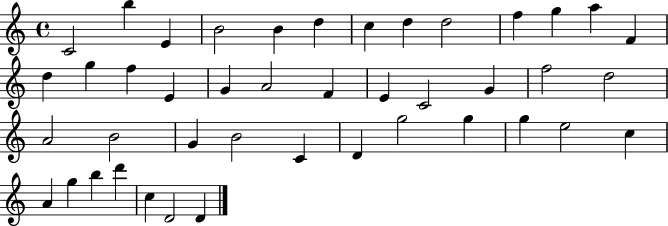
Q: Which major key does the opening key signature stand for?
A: C major